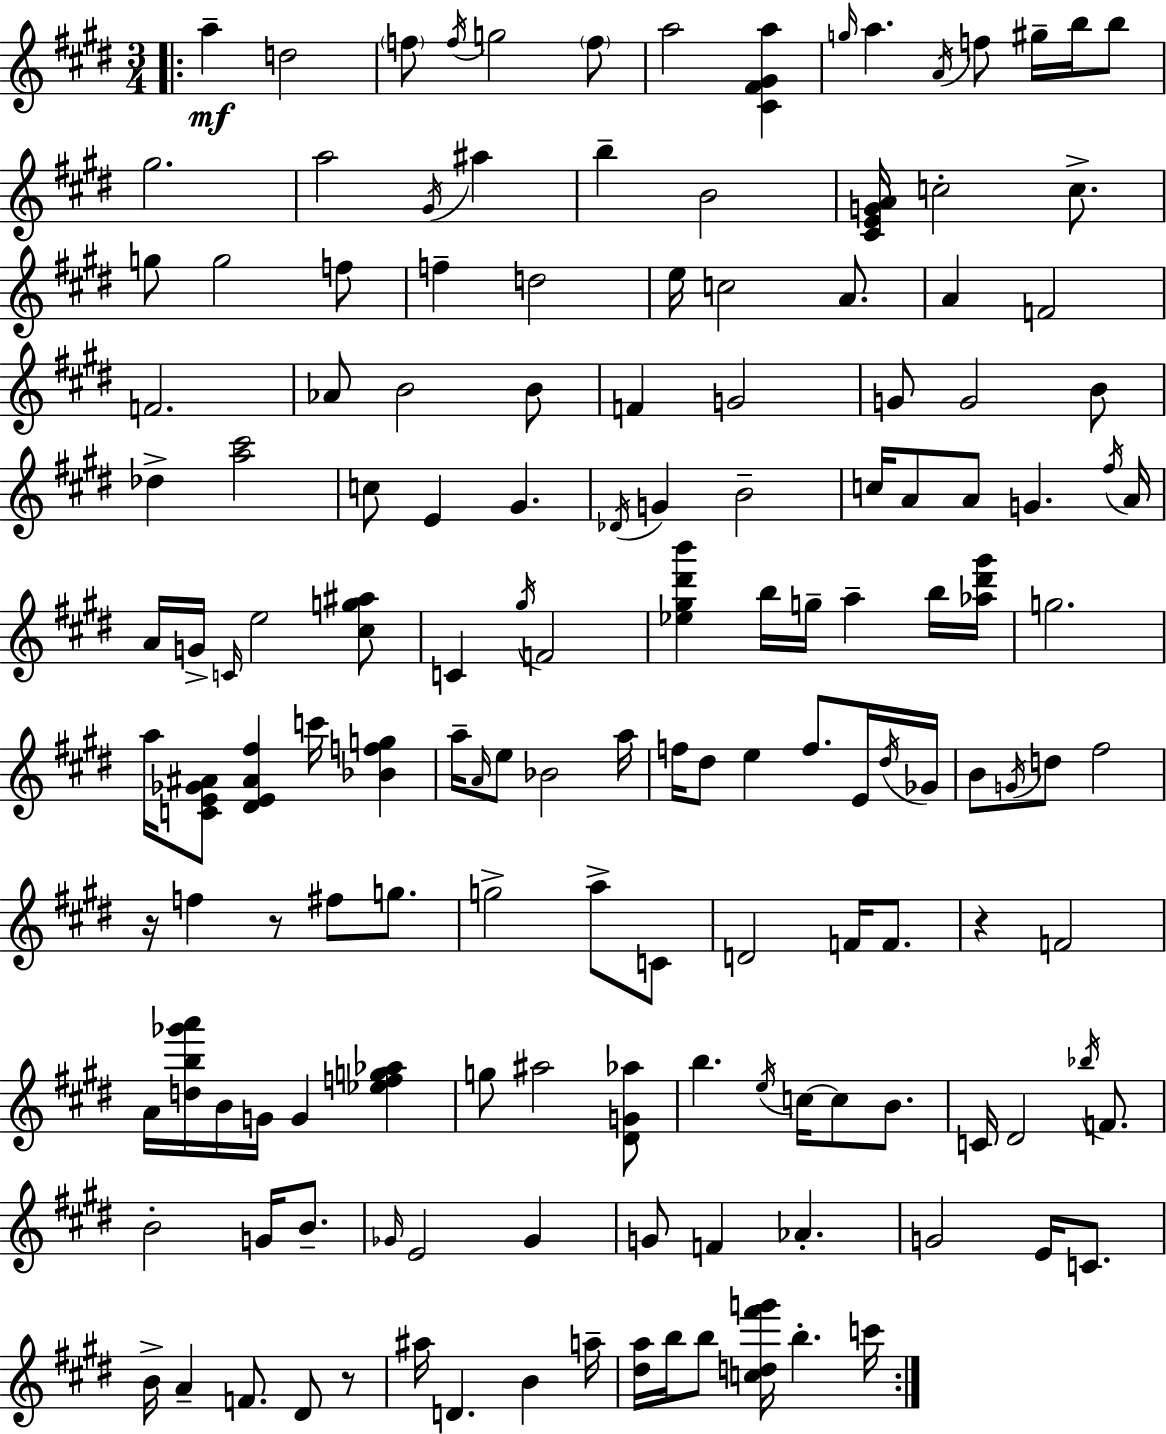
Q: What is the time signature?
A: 3/4